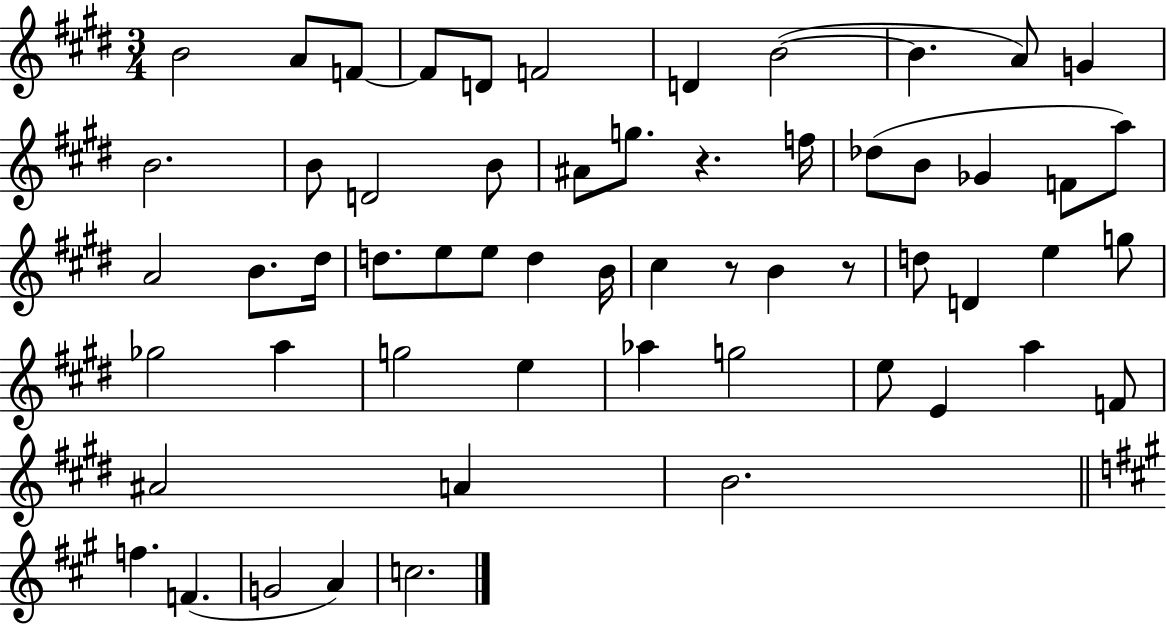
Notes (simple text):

B4/h A4/e F4/e F4/e D4/e F4/h D4/q B4/h B4/q. A4/e G4/q B4/h. B4/e D4/h B4/e A#4/e G5/e. R/q. F5/s Db5/e B4/e Gb4/q F4/e A5/e A4/h B4/e. D#5/s D5/e. E5/e E5/e D5/q B4/s C#5/q R/e B4/q R/e D5/e D4/q E5/q G5/e Gb5/h A5/q G5/h E5/q Ab5/q G5/h E5/e E4/q A5/q F4/e A#4/h A4/q B4/h. F5/q. F4/q. G4/h A4/q C5/h.